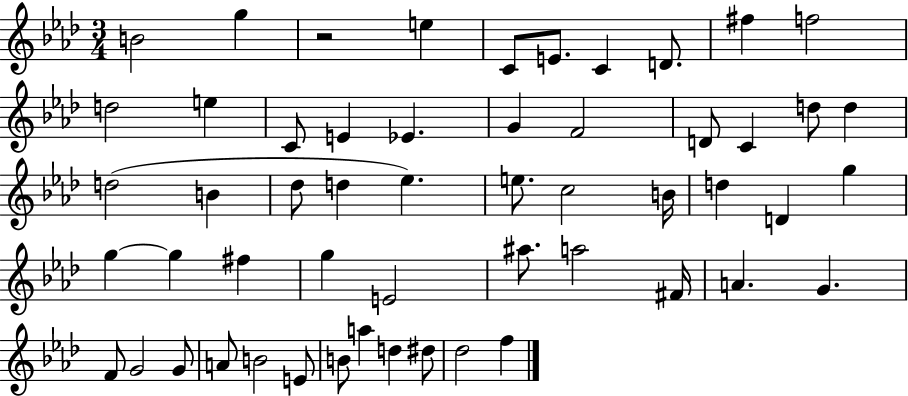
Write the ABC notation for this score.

X:1
T:
M:3/4
L:1/8
K:Ab
=B4 g2 | z4 =e2 | C =E3/2 C2 =D3/2 | ^f2 =f4 |
=d4 =e2 | C =E2 _E3 | G2 F4 | =D C2 =d =d2 |
(=d4 =B2 | d =d2 e3) | =e3/2 c4 =B/2 | =d2 =D2 g2 |
g2- g2 ^f2 | g2 =E4 | ^a3/2 =a4 ^F/2 | =A3 G3 |
F G4 G | =A =B4 =E | =B =a2 =d2 ^d | d4 f2 |]